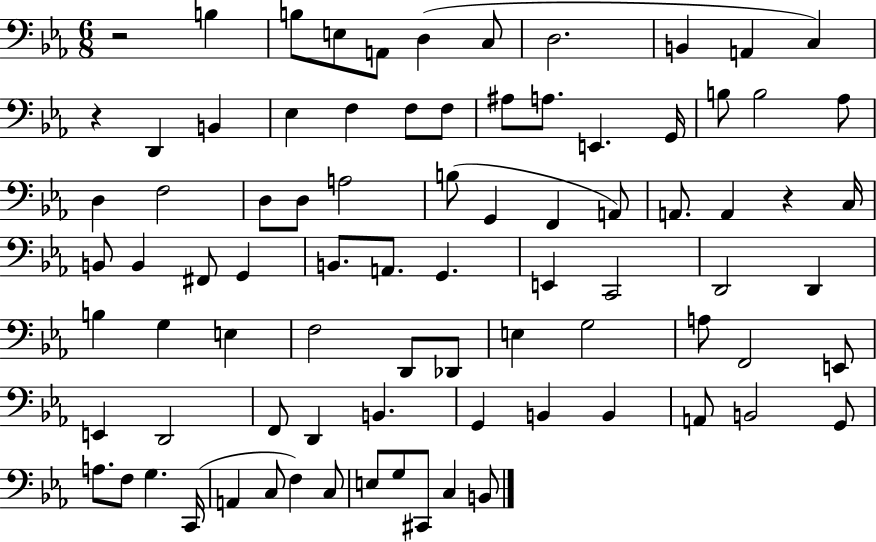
R/h B3/q B3/e E3/e A2/e D3/q C3/e D3/h. B2/q A2/q C3/q R/q D2/q B2/q Eb3/q F3/q F3/e F3/e A#3/e A3/e. E2/q. G2/s B3/e B3/h Ab3/e D3/q F3/h D3/e D3/e A3/h B3/e G2/q F2/q A2/e A2/e. A2/q R/q C3/s B2/e B2/q F#2/e G2/q B2/e. A2/e. G2/q. E2/q C2/h D2/h D2/q B3/q G3/q E3/q F3/h D2/e Db2/e E3/q G3/h A3/e F2/h E2/e E2/q D2/h F2/e D2/q B2/q. G2/q B2/q B2/q A2/e B2/h G2/e A3/e. F3/e G3/q. C2/s A2/q C3/e F3/q C3/e E3/e G3/e C#2/e C3/q B2/e